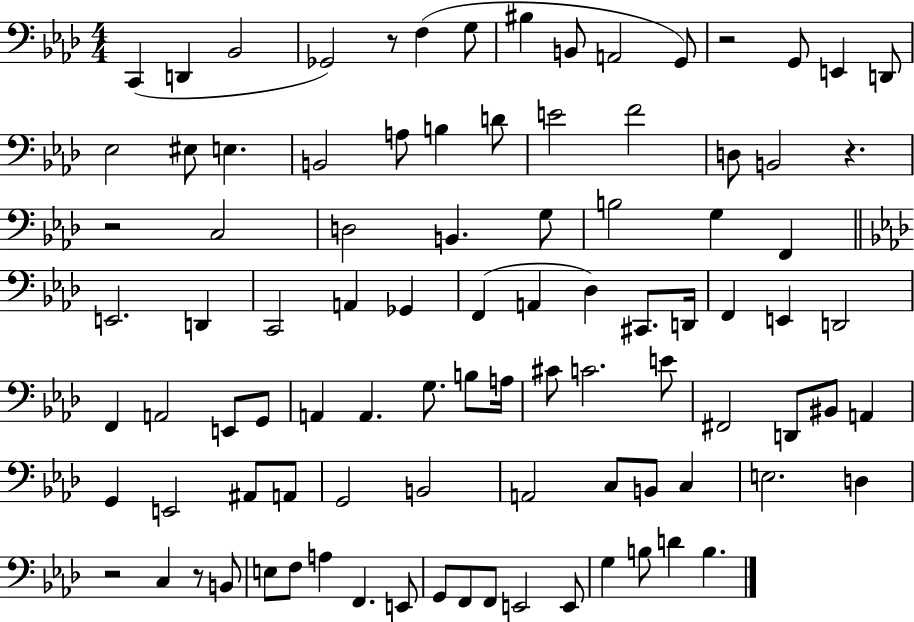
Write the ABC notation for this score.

X:1
T:
M:4/4
L:1/8
K:Ab clef=bass
(C,,2 =D,,2 B,,4 | _G,,4) z (F,2 =G, | ^B,2 =B,, =A,,4 G,,) | z4 G,, =E,,2 =D,, |
E,4 ^E, =E,3 | =B,,4 =A, =B,2 =D | =E4 F4 | =D, =B,,4 z3 |
z4 C,4 | =D,4 =B,,3 G, | =B,4 G,2 F,,2 ||
K:Ab clef=bass
=E,,6 =D,,2 | C,,4 =A,,2 _G,,2 | (F,,2 =A,,2 D,2) ^C,,3/2 =D,,/2 | F,,2 =E,,2 =D,,4 |
F,,2 =A,,4 =E,, G,, | =A,,2 =A,,3 G,3/2 =B, =A,/2 | ^C =C6 =E | ^F,,4 =D,, ^B,, =A,,2 |
G,,2 =E,,4 ^A,, =A,, | G,,4 =B,,4 | =A,,4 C, =B,, C,2 | =E,6 =D,2 |
z4 C,2 z =B,, | =E, F, =A,2 F,,3 =E,, | G,, F,, F,, =E,,4 =E,, | G,2 =B, =D2 =B,3 |]